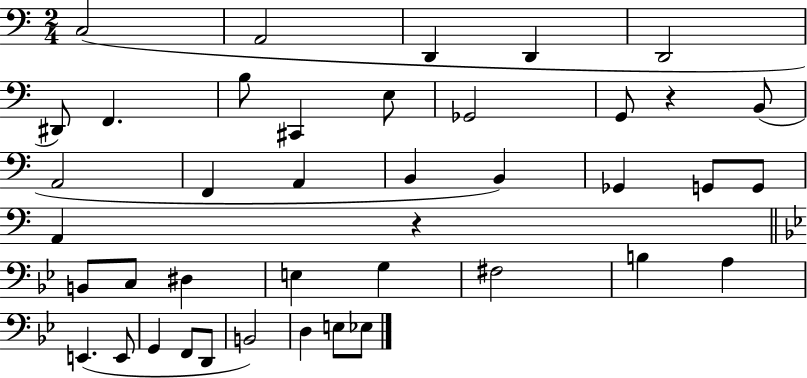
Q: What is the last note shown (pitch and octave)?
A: Eb3